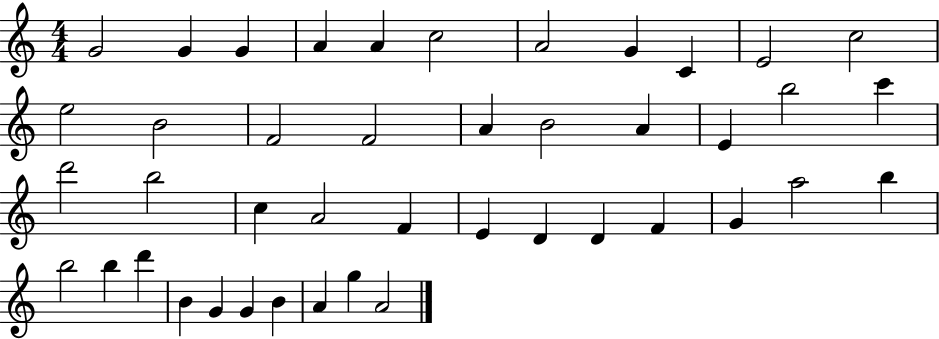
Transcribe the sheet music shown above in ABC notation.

X:1
T:
M:4/4
L:1/8
K:C
G4 G2 G2 | A2 A2 c4 | A4 G2 C2 | E4 c4 |
e4 B4 | F4 F4 | A2 B4 A2 | E2 b4 c'2 |
d'4 b4 | c2 A4 F2 | E2 D2 D2 F2 | G2 a4 b2 |
b4 b2 d'2 | B2 G2 G2 B2 | A2 g2 A4 |]